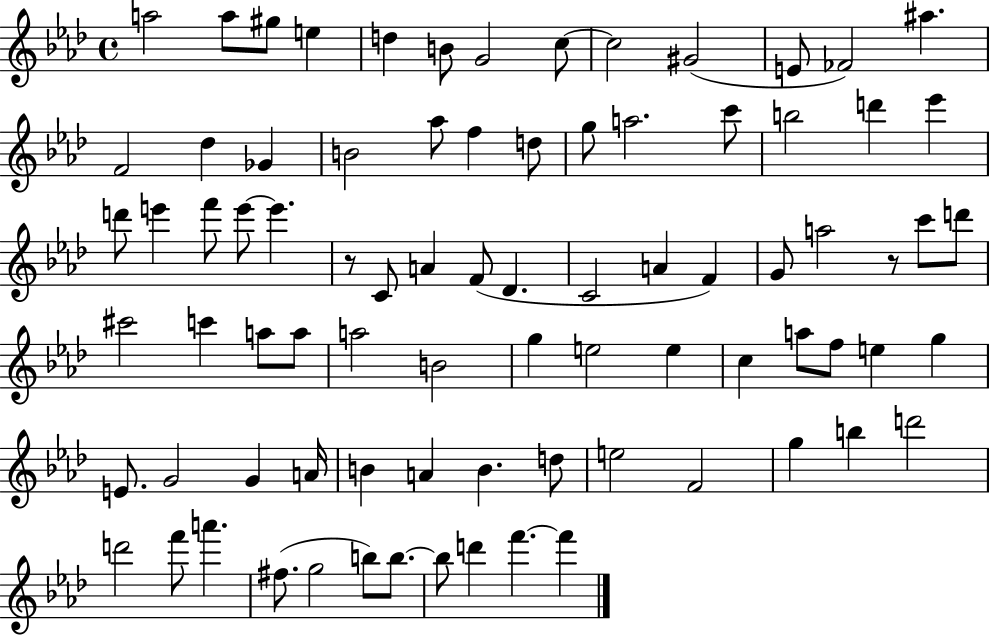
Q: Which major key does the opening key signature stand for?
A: Ab major